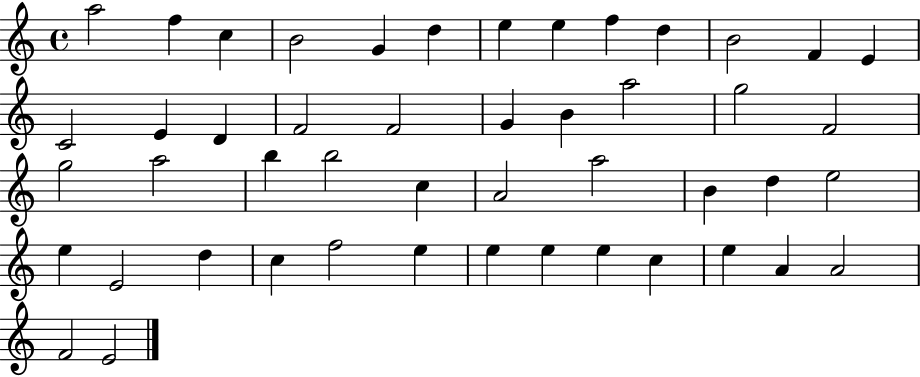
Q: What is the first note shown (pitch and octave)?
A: A5